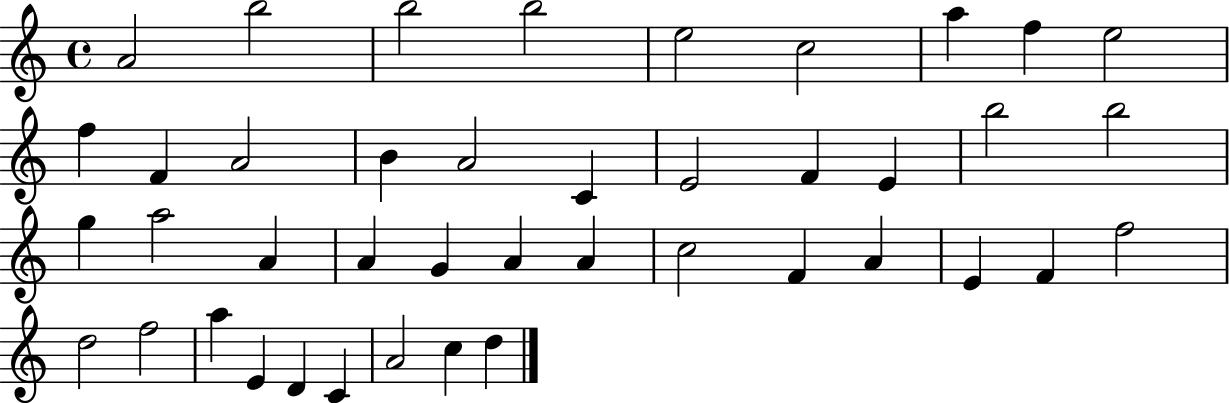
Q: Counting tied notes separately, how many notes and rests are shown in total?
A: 42